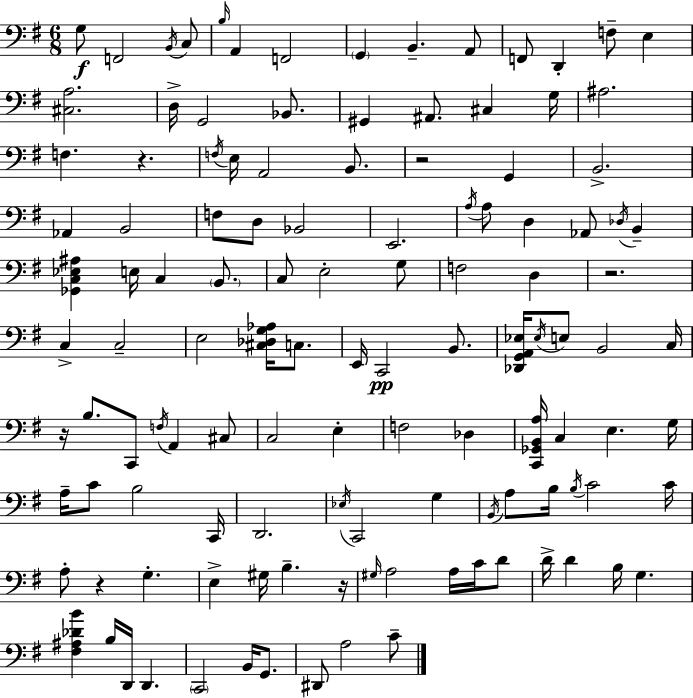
X:1
T:
M:6/8
L:1/8
K:G clef=bass
!f!G, =F,,4 {/B,,/2} C, | {B,/2} A,,2 =F,,4 | G,,2 !tenuto!B,,3 A,, | =F,, .D,,2 !tenuto!=F, E,2 |
[^C,A,]6 | !accent!D,/2 G,,4 _B,,3/2 | ^G,,2 ^A,,3/2 ^C,2 =G,/2 | ^A,6 |
=F,3 z3 | {/=F,/2} E,/2 A,,4 B,,3/2 | z4 G,,2 | !accent!B,,6 |
_A,,2 B,,4 | =F, D, _B,,4 | E,,6 | {/A,/2} A, D,2 _A,, {/_D,/2} !tenuto!B,,2 |
[_G,,C,_E,^A,]2 =E,/2 C,2 B,,3/2 | C, .E,4 G, | =F,4 D,2 | z6 |
!accent!C,2 !tenuto!C,4 | E,4 [^C,_D,G,_A,]/2 =C,3/2 | E,,/2 !pp!C,,4 B,,3/2 | [_D,,G,,A,,_E,]/2 {/_E,/2} =E, B,,4 C,/2 |
z/2 B,3/2 C,, {/=F,/2} A,,2 ^C, | C,4 .E,2 | =F,4 _D,2 | [C,,_G,,B,,A,]/2 C,2 E,3 =G,/2 |
!tenuto!A,/2 C B,4 C,,/2 | D,,6 | {/_E,/2} C,,4 G,2 | {/B,,/2} A, B,/2 {/B,/2} C4 C/2 |
.A, z2 .G,3 | !accent!E,2 ^G,/2 !tenuto!B,3 z/2 | {^G,/2} A,4 A,/2 C/2 D | !accent!D/2 D2 B,/2 G,3 |
[F,^A,_DB]2 B,/2 =D,,/2 =D,,3 | C,,4 B,,/2 G,,3/2 | ^D,, A,4 !tenuto!C |]